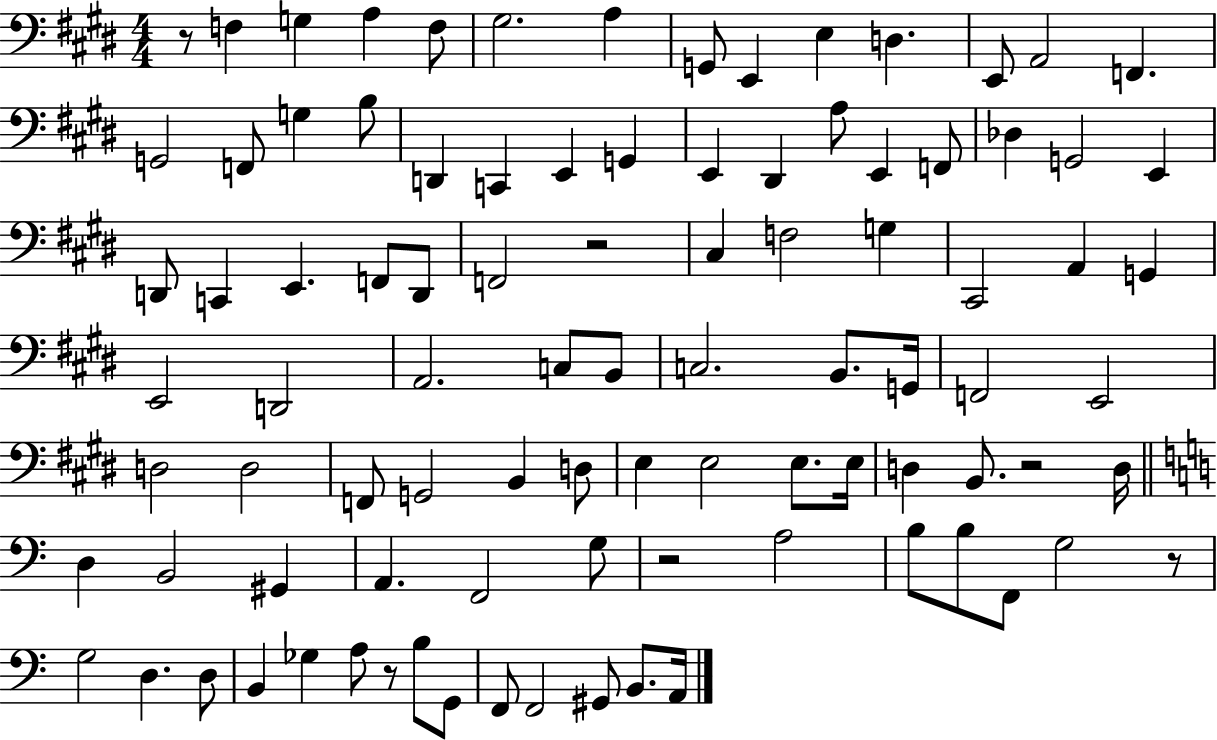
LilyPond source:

{
  \clef bass
  \numericTimeSignature
  \time 4/4
  \key e \major
  r8 f4 g4 a4 f8 | gis2. a4 | g,8 e,4 e4 d4. | e,8 a,2 f,4. | \break g,2 f,8 g4 b8 | d,4 c,4 e,4 g,4 | e,4 dis,4 a8 e,4 f,8 | des4 g,2 e,4 | \break d,8 c,4 e,4. f,8 d,8 | f,2 r2 | cis4 f2 g4 | cis,2 a,4 g,4 | \break e,2 d,2 | a,2. c8 b,8 | c2. b,8. g,16 | f,2 e,2 | \break d2 d2 | f,8 g,2 b,4 d8 | e4 e2 e8. e16 | d4 b,8. r2 d16 | \break \bar "||" \break \key c \major d4 b,2 gis,4 | a,4. f,2 g8 | r2 a2 | b8 b8 f,8 g2 r8 | \break g2 d4. d8 | b,4 ges4 a8 r8 b8 g,8 | f,8 f,2 gis,8 b,8. a,16 | \bar "|."
}